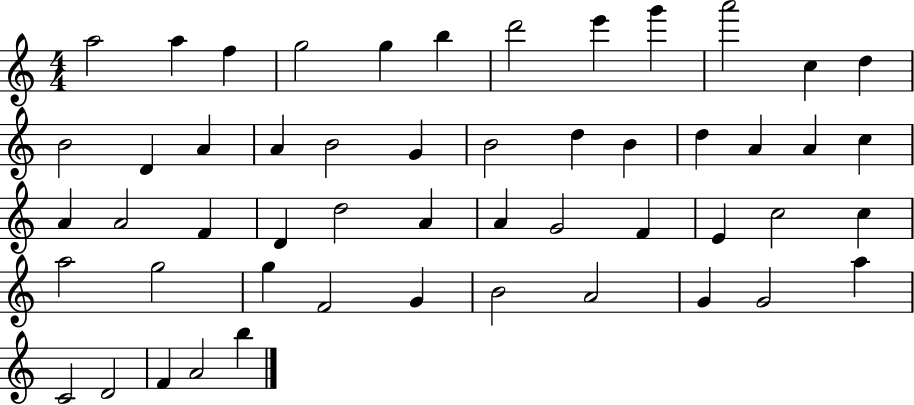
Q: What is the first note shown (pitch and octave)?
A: A5